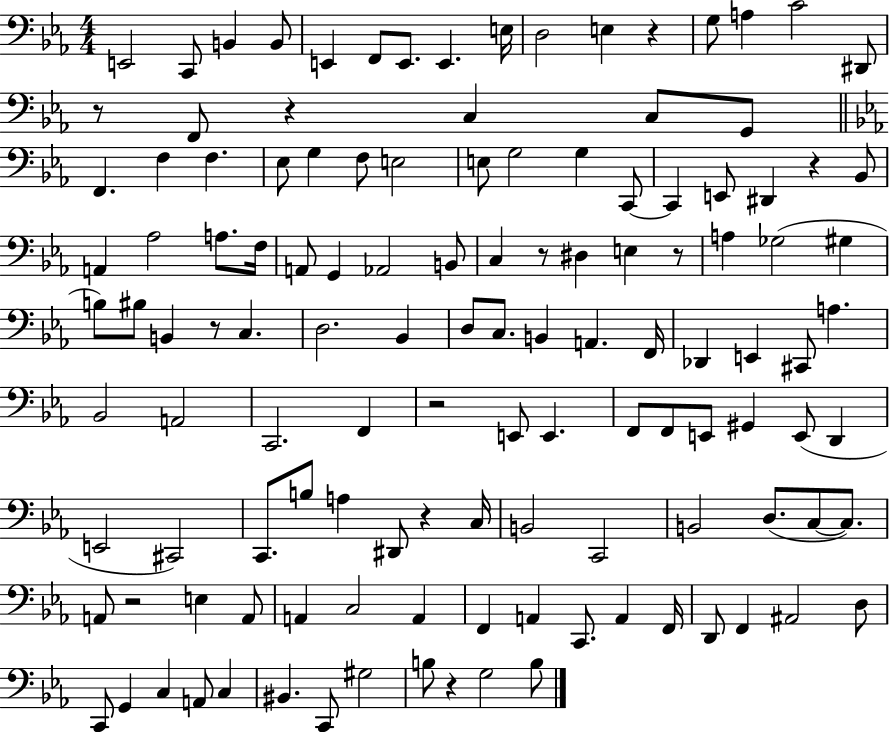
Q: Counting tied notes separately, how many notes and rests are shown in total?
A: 125